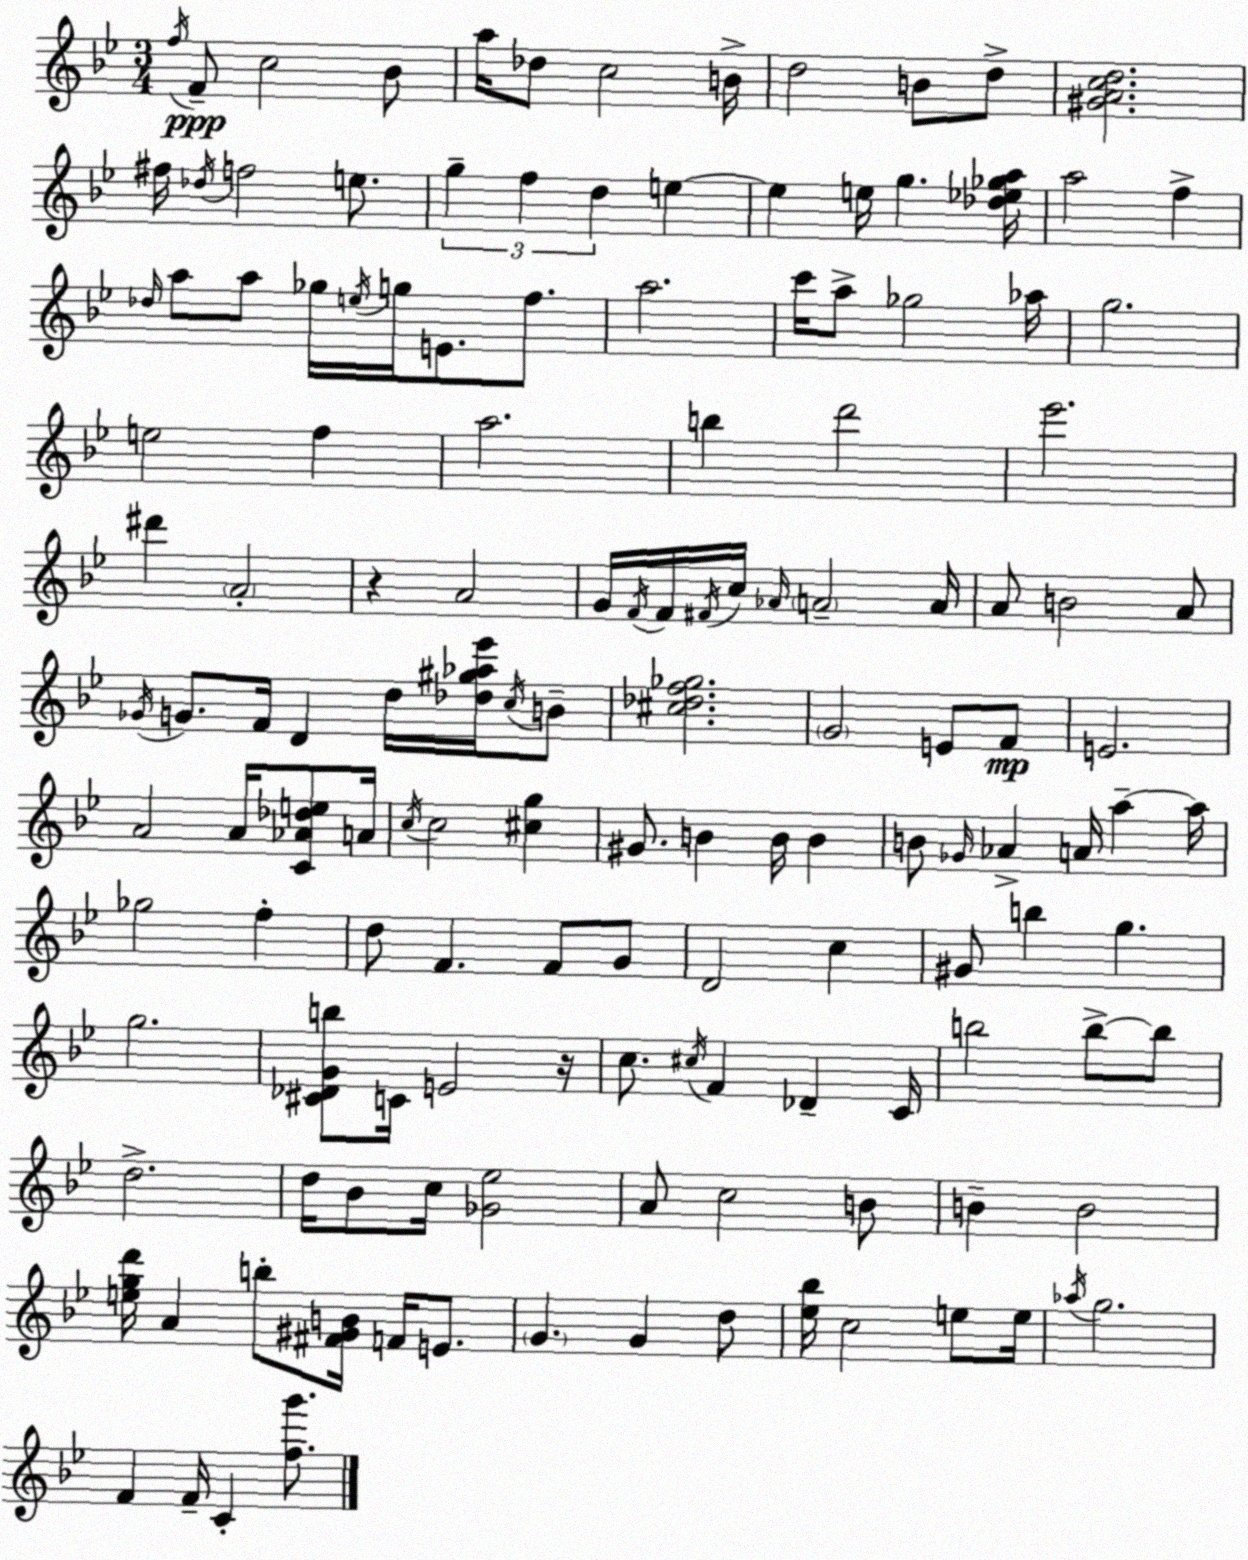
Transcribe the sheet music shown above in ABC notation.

X:1
T:
M:3/4
L:1/8
K:Gm
{/f/2} !ppp!!tenuto!F c4 B | a/2 _d c4 !accent!=B/2 | d4 =B !accent!d | [^GAcd]6 |
^f/2 {/_d/2} =f4 =e3/2 | (3!tenuto!g2 f2 d2 =e2- | =e2 =e/2 g3 [_d_e_ga]/2 | a4 !accent!f2 |
{_d/2} a a _g/2 {/=e/2} =g/2 =E3/2 f3/2 | a6 | c'/2 !accent!a _g4 _a/2 | g6 |
=e4 f2 | a6 | =b2 d'4 | e'6 |
^d'2 .A4 | z2 A4 | G/2 {/F/2} F/2 {/^F/2} c/2 {_A/2} !tenuto!=A4 =A/2 | A =B4 A |
{/_G/2} =G3/2 F/2 D2 d/2 [_d^g_ae']/2 {/c/2} !tenuto!=B | [^c_df_g]6 | G4 =E !mp!F | =E6 |
A4 A/2 [C_A_d=e] =A/2 | {/c/2} c4 [^cg]2 | ^G3/2 =B2 =B/2 =B2 | =B {_G/2} !accent!_A2 =A/2 !tenuto!=a2- =a/2 |
_g4 .f2 | d F3 F G | D4 c2 | ^G =b2 =g3 |
g6 | [^C_DG=b] =C/2 =E4 z/2 | c3/2 {/^c/2} F2 !tenuto!_D2 =C/2 | =b4 !accent!=b- =b |
!accent!d6 | d/2 B c/2 [_Ge]4 | A c4 =B | !tenuto!=B2 =B4 |
[=egd']/2 A2 .=b [^F^G=B]/2 =F/2 =E3/2 | G3 G2 d | [eb]/2 c4 =e =e/2 | {/_a/2} g6 |
F2 !tenuto!F/2 .C2 [fg']3/2 |]